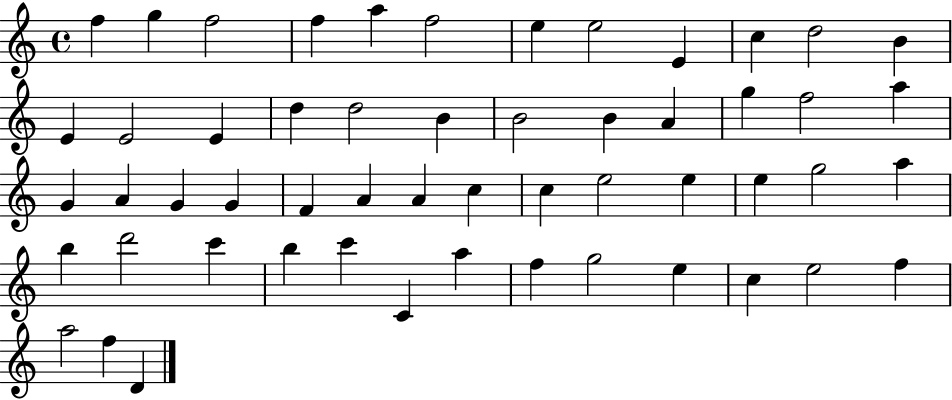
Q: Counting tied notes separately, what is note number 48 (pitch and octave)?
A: E5